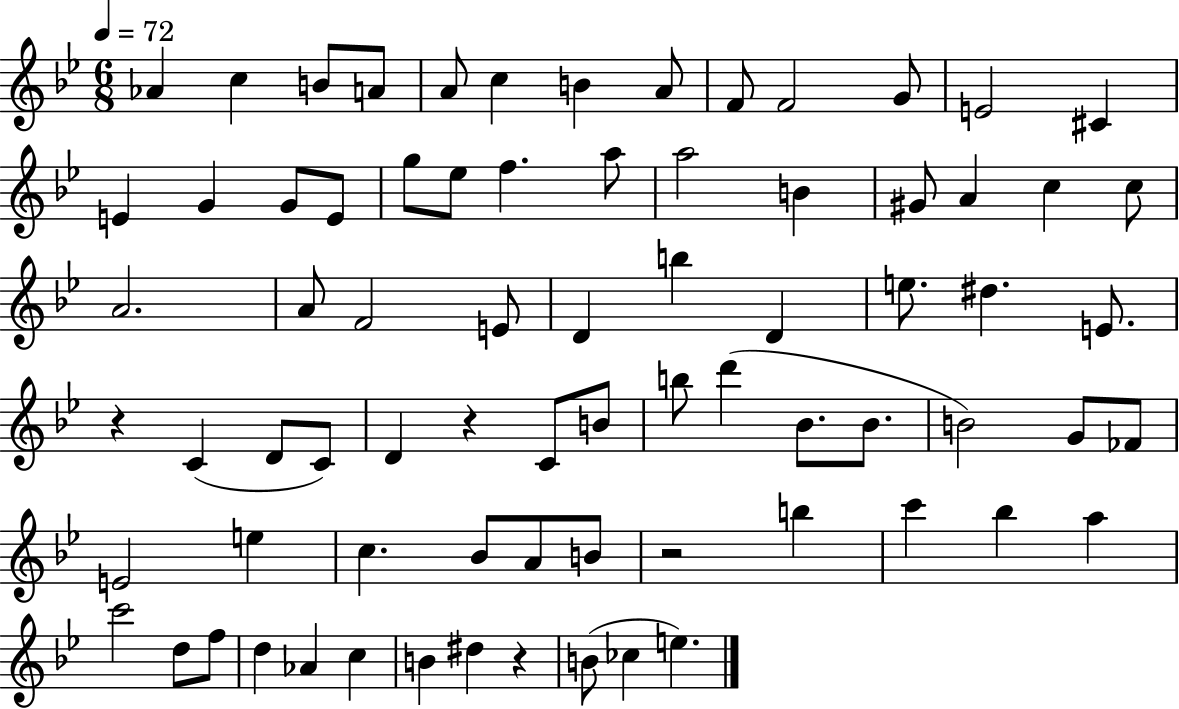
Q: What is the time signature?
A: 6/8